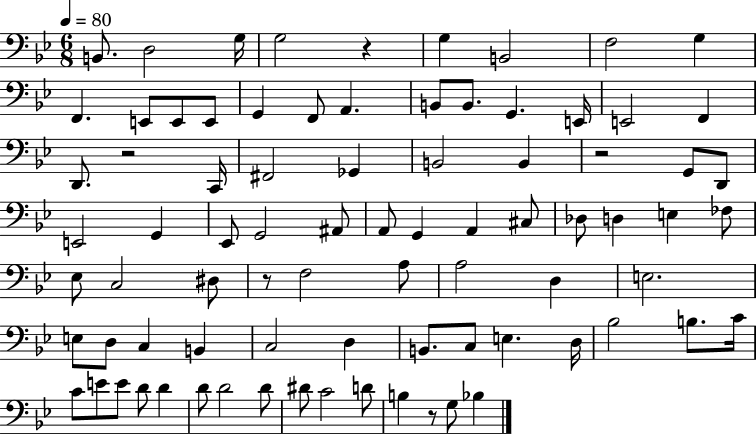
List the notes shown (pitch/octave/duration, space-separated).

B2/e. D3/h G3/s G3/h R/q G3/q B2/h F3/h G3/q F2/q. E2/e E2/e E2/e G2/q F2/e A2/q. B2/e B2/e. G2/q. E2/s E2/h F2/q D2/e. R/h C2/s F#2/h Gb2/q B2/h B2/q R/h G2/e D2/e E2/h G2/q Eb2/e G2/h A#2/e A2/e G2/q A2/q C#3/e Db3/e D3/q E3/q Fb3/e Eb3/e C3/h D#3/e R/e F3/h A3/e A3/h D3/q E3/h. E3/e D3/e C3/q B2/q C3/h D3/q B2/e. C3/e E3/q. D3/s Bb3/h B3/e. C4/s C4/e E4/e E4/e D4/e D4/q D4/e D4/h D4/e D#4/e C4/h D4/e B3/q R/e G3/e Bb3/q